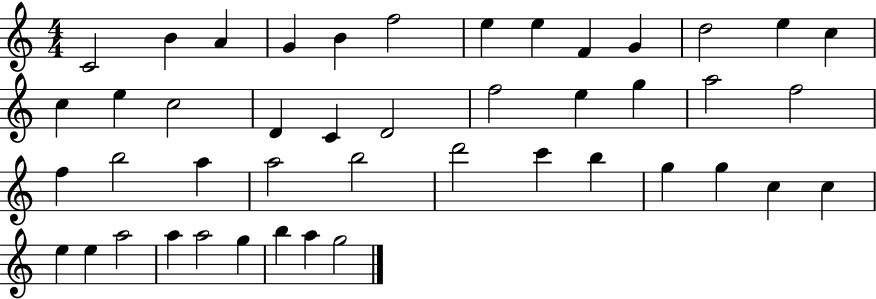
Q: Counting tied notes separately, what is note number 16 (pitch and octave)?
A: C5